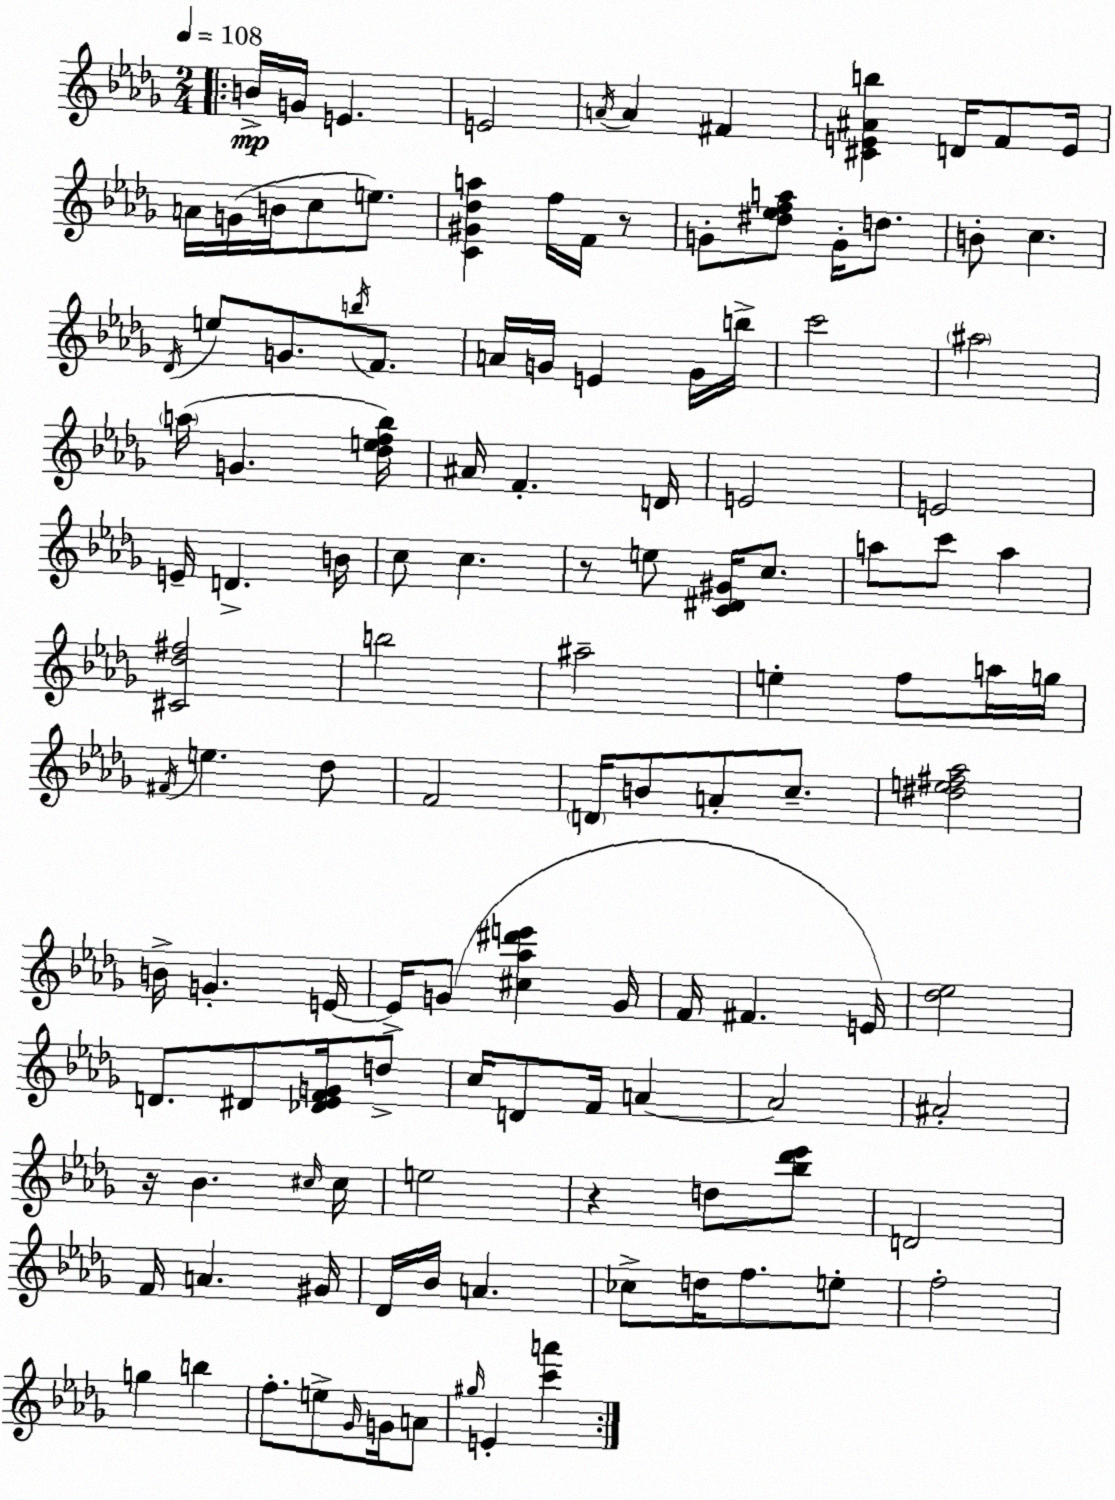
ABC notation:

X:1
T:
M:2/4
L:1/8
Q:1/4=108
K:Bbm
|: !mp!!accent!=B/2 =G/2 =E3 | =E4 | {/=A/2} =A2 ^F2 | [^C=E^A=b]2 =D/2 F =E/2 |
=A/2 (=G/2 =B/2 c =e3/2) | [C^Gd=a]2 f/2 F/2 z | .=G [^def=a] .=G/2 =d3/2 | .=B c3 |
{/D/2} =e =G3/2 {/=b/2} F3/2 | =A/2 =G/2 =E2 =G/2 !accent!=b/2 | c'4 | ^a4 |
(=a/2 =G3 [d=efb]/2) | ^A/2 .F3 =D/2 | =E4 | =E4 |
!tenuto!=E/2 !accent!=D3 =B/2 | c c3 | z =e [C^D^G]/2 c3/2 | =a c' =a2 |
[^Cd^f]4 | =b4 | !tenuto!^a4 | .=e2 f =a/2 =g/2 |
{/^F/2} =e3 d | F4 | =D/2 =B .=A !tenuto!c3/2 | [^d=e^fa]4 |
!accent!=B/2 .=G3 =E/2- | !accent!=E/2 (=G [^ca^d'=e']2 =G/2 | F/2 ^F3 =E/2) | [de]4 |
=D3/2 ^D [_DEF=G]/2 !accent!=d | c/2 =D F/2 =A2- | =A4 | .^A4 |
z/2 B3 {^c/2} ^c/2 | =e4 | z2 =d [b_d'e'] | =D4 |
F/2 =A3 ^G/2 | D/2 B/2 =A3 | !accent!_c =d/2 f3/2 .=e | .f4 |
=g2 =b2 | .f3/2 !accent!=e {G/2} =G/2 =A | {^g/2} .=E2 [c'=a']2 :|